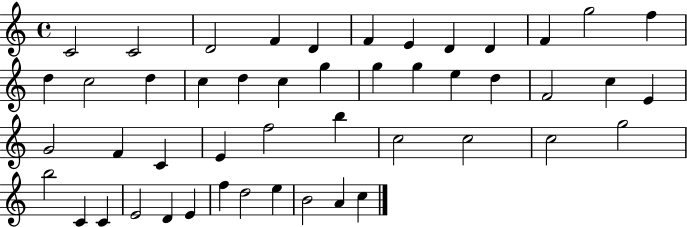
C4/h C4/h D4/h F4/q D4/q F4/q E4/q D4/q D4/q F4/q G5/h F5/q D5/q C5/h D5/q C5/q D5/q C5/q G5/q G5/q G5/q E5/q D5/q F4/h C5/q E4/q G4/h F4/q C4/q E4/q F5/h B5/q C5/h C5/h C5/h G5/h B5/h C4/q C4/q E4/h D4/q E4/q F5/q D5/h E5/q B4/h A4/q C5/q